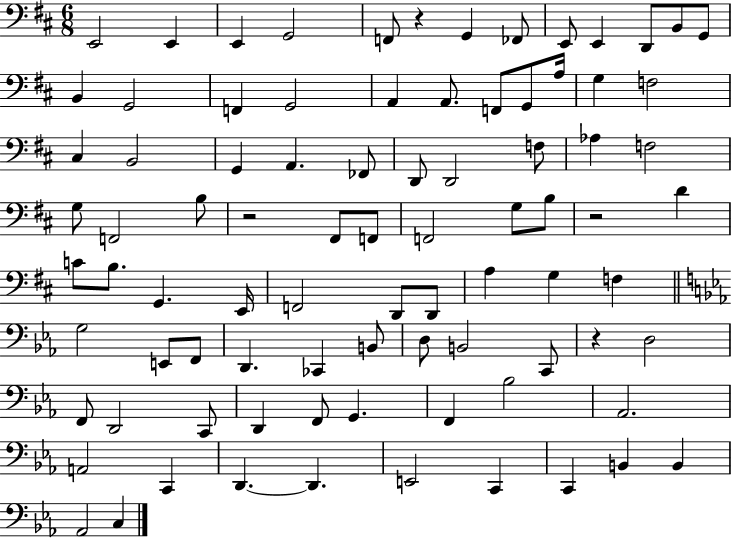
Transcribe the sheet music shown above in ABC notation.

X:1
T:
M:6/8
L:1/8
K:D clef=bass
E,,4 E,,2 | E,,2 G,,4 | =F,, z2 G,,2 _F,, | E,, E,,2 D,, B,, G,, |
B,,2 G,,4 | =F,,2 G,,4 | A,,2 A,,3/2 =F,, G,, A,/2 | G,2 =F,4 |
C,2 B,,4 | G,,2 A,,3 _F,, | D,, D,,4 =F, | _A,2 =F,4 |
G, =F,,4 B, | z4 F,, =F,, | =F,,4 G, B, | z4 D2 |
=C B,3/2 G,,3 E,,/2 | =F,,4 D,, D,, | A,2 G,2 =F,2 ||
K:Eb clef=bass
G,4 =E,, F,, | D,,3 _C,,2 =B,, | D, =B,,4 C,, | z2 D,4 |
F,, D,,4 C,, | D,,2 F,, G,,3 | F,,2 B,4 | A,,6 |
=A,,4 C,,2 | D,,3- D,,3 | =E,,4 C,,2 | C,,2 =B,,2 =B,,2 |
A,,4 C,2 |]